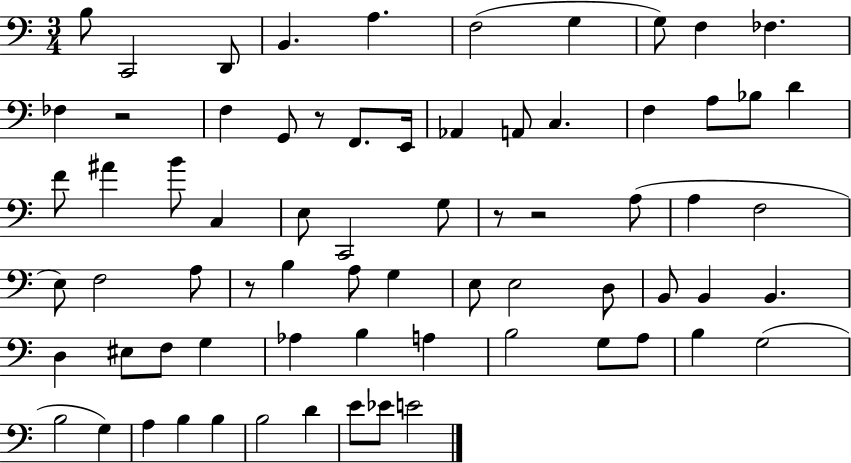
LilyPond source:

{
  \clef bass
  \numericTimeSignature
  \time 3/4
  \key c \major
  b8 c,2 d,8 | b,4. a4. | f2( g4 | g8) f4 fes4. | \break fes4 r2 | f4 g,8 r8 f,8. e,16 | aes,4 a,8 c4. | f4 a8 bes8 d'4 | \break f'8 ais'4 b'8 c4 | e8 c,2 g8 | r8 r2 a8( | a4 f2 | \break e8) f2 a8 | r8 b4 a8 g4 | e8 e2 d8 | b,8 b,4 b,4. | \break d4 eis8 f8 g4 | aes4 b4 a4 | b2 g8 a8 | b4 g2( | \break b2 g4) | a4 b4 b4 | b2 d'4 | e'8 ees'8 e'2 | \break \bar "|."
}